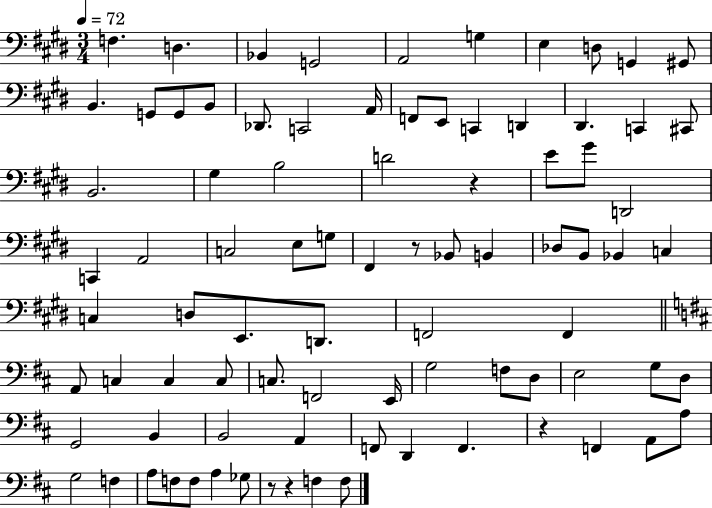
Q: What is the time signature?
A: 3/4